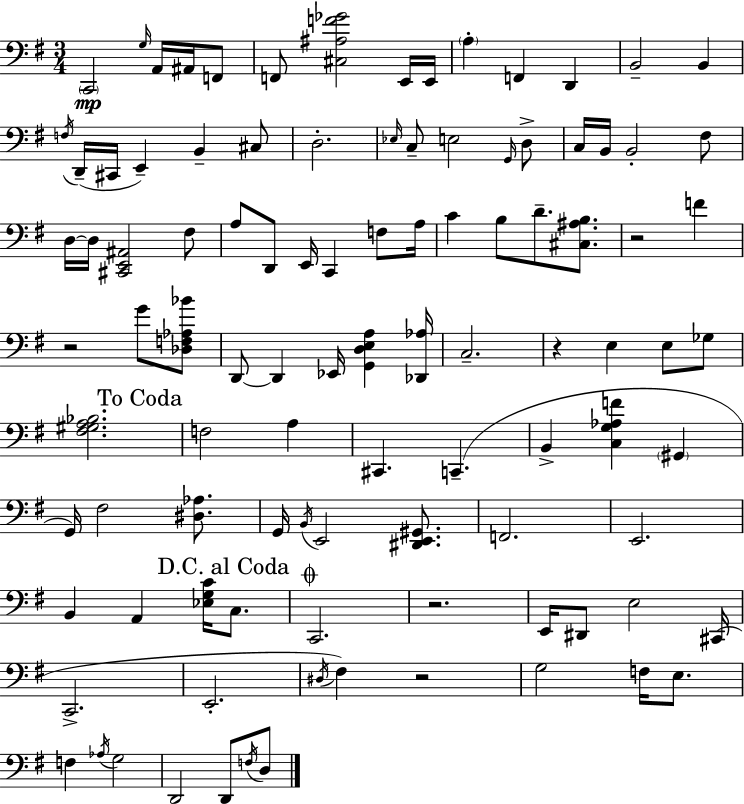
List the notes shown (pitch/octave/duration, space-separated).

C2/h {G3/s} A2/s A#2/s F2/e F2/e [C#3,A#3,F4,Gb4]/h E2/s E2/s A3/q F2/q D2/q B2/h B2/q {F3/s} D2/s C#2/s E2/q B2/q C#3/e D3/h. {Eb3/s} C3/e E3/h {G2/s} D3/e C3/s B2/s B2/h F#3/e D3/s D3/s [C#2,E2,A#2]/h F#3/e A3/e D2/e E2/s C2/q F3/e A3/s C4/q B3/e D4/e. [C#3,A#3,B3]/e. R/h F4/q R/h G4/e [Db3,F3,Ab3,Bb4]/e D2/e D2/q Eb2/s [G2,D3,E3,A3]/q [Db2,Ab3]/s C3/h. R/q E3/q E3/e Gb3/e [F#3,G#3,A3,Bb3]/h. F3/h A3/q C#2/q. C2/q. B2/q [C3,G3,Ab3,F4]/q G#2/q G2/s F#3/h [D#3,Ab3]/e. G2/s {B2/s} E2/h [D#2,E2,G#2]/e. F2/h. E2/h. B2/q A2/q [Eb3,G3,C4]/s C3/e. C2/h. R/h. E2/s D#2/e E3/h C#2/s C2/h. E2/h. {D#3/s} F#3/q R/h G3/h F3/s E3/e. F3/q {Ab3/s} G3/h D2/h D2/e {F3/s} D3/e